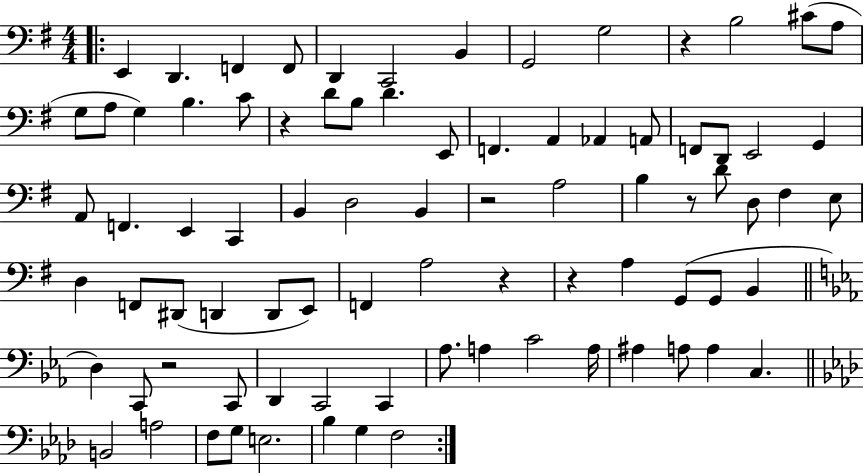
E2/q D2/q. F2/q F2/e D2/q C2/h B2/q G2/h G3/h R/q B3/h C#4/e A3/e G3/e A3/e G3/q B3/q. C4/e R/q D4/e B3/e D4/q. E2/e F2/q. A2/q Ab2/q A2/e F2/e D2/e E2/h G2/q A2/e F2/q. E2/q C2/q B2/q D3/h B2/q R/h A3/h B3/q R/e D4/e D3/e F#3/q E3/e D3/q F2/e D#2/e D2/q D2/e E2/e F2/q A3/h R/q R/q A3/q G2/e G2/e B2/q D3/q C2/e R/h C2/e D2/q C2/h C2/q Ab3/e. A3/q C4/h A3/s A#3/q A3/e A3/q C3/q. B2/h A3/h F3/e G3/e E3/h. Bb3/q G3/q F3/h